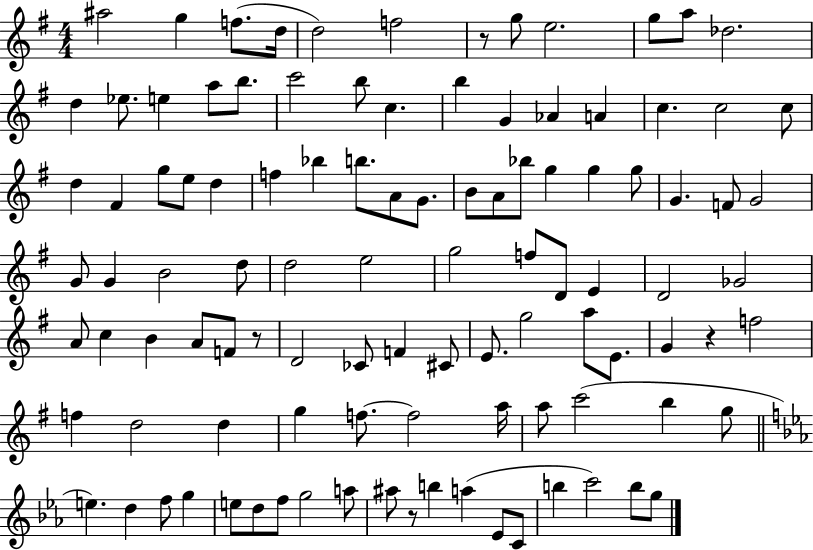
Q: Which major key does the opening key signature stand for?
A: G major